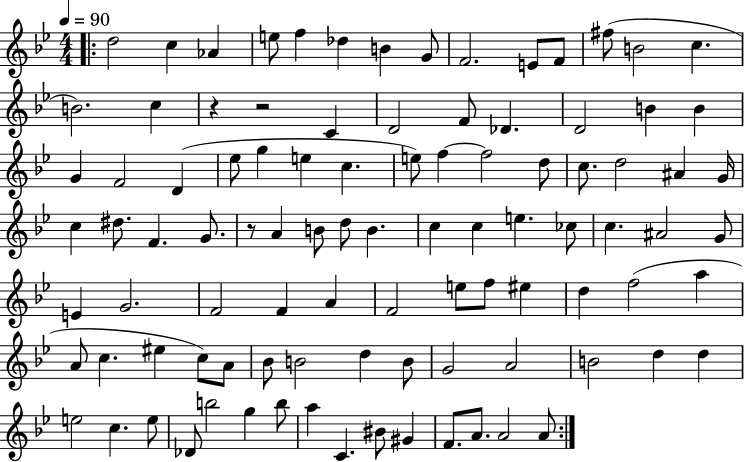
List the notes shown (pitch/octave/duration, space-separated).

D5/h C5/q Ab4/q E5/e F5/q Db5/q B4/q G4/e F4/h. E4/e F4/e F#5/e B4/h C5/q. B4/h. C5/q R/q R/h C4/q D4/h F4/e Db4/q. D4/h B4/q B4/q G4/q F4/h D4/q Eb5/e G5/q E5/q C5/q. E5/e F5/q F5/h D5/e C5/e. D5/h A#4/q G4/s C5/q D#5/e. F4/q. G4/e. R/e A4/q B4/e D5/e B4/q. C5/q C5/q E5/q. Cb5/e C5/q. A#4/h G4/e E4/q G4/h. F4/h F4/q A4/q F4/h E5/e F5/e E#5/q D5/q F5/h A5/q A4/e C5/q. E#5/q C5/e A4/e Bb4/e B4/h D5/q B4/e G4/h A4/h B4/h D5/q D5/q E5/h C5/q. E5/e Db4/e B5/h G5/q B5/e A5/q C4/q. B#4/e G#4/q F4/e. A4/e. A4/h A4/e